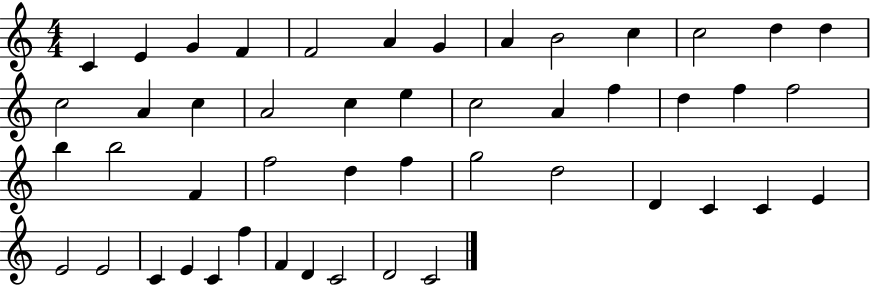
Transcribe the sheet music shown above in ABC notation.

X:1
T:
M:4/4
L:1/8
K:C
C2 E2 G2 F2 | F4 A2 G2 | A2 B4 c2 | c4 d2 d2 |
c4 A2 c2 | A4 c2 e2 | c4 A2 f2 | d2 f2 f4 |
b2 b4 F2 | f4 d2 f2 | g4 d4 | D2 C2 C2 E2 |
E4 E4 | C2 E2 C2 f2 | F2 D2 C4 | D4 C4 |]